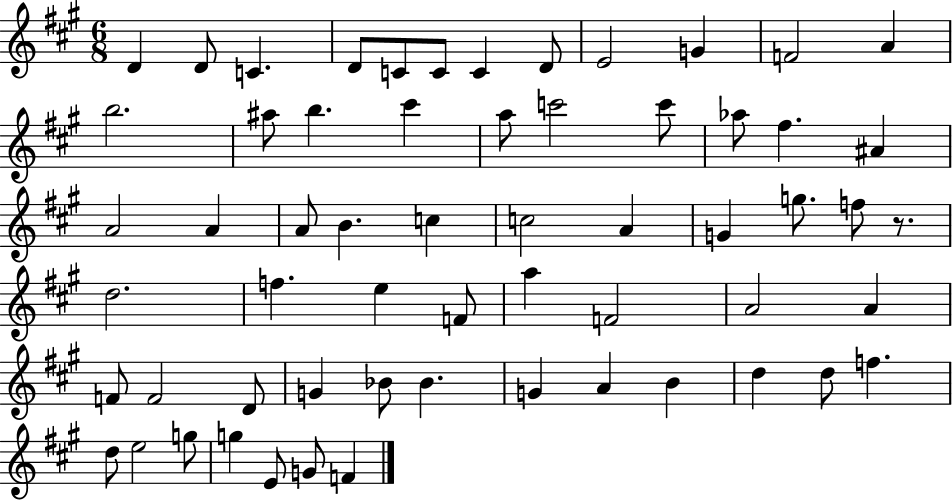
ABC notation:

X:1
T:
M:6/8
L:1/8
K:A
D2 D =C3 | D =C =C =C2 D | E4 =G2 | =F4 A2 |
b6 | ^a b3 c'2 | a =c'4 =c' | _a f3 ^A2 |
A4 A2 | A B3 =c2 | =c4 A2 | =G2 =g3/2 =f z3/2 |
d6 | =f3 e2 =F | a2 =F4 | A4 A2 |
=F =F4 D | =G2 _B _B3 | =G2 A2 B2 | d2 d =f3 |
d e4 =g | =g2 E =G =F2 |]